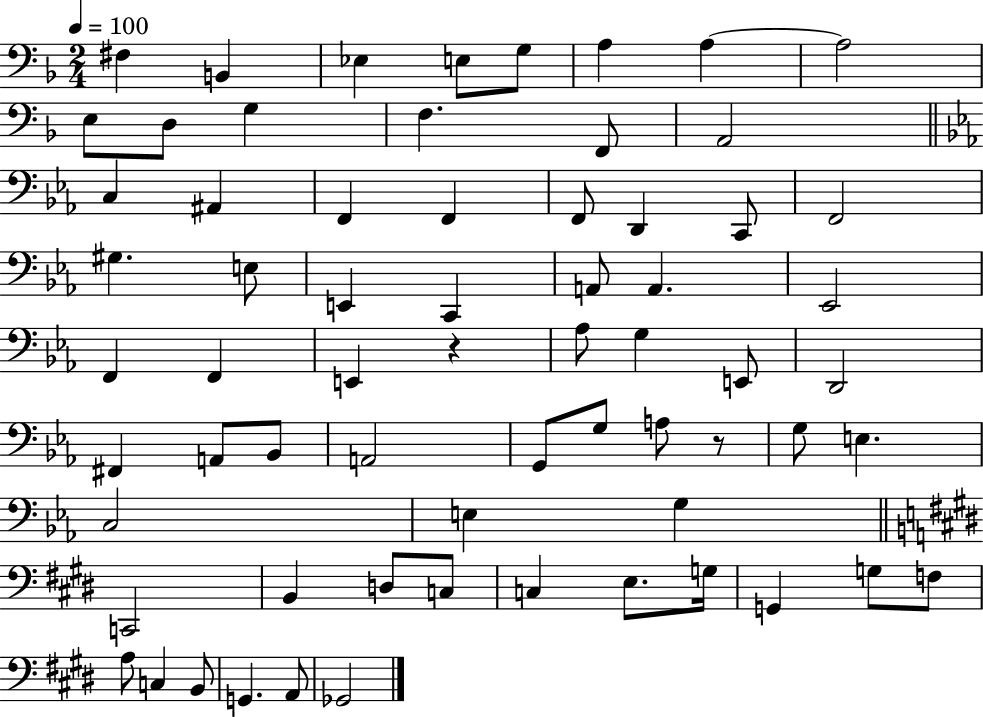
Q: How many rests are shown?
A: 2